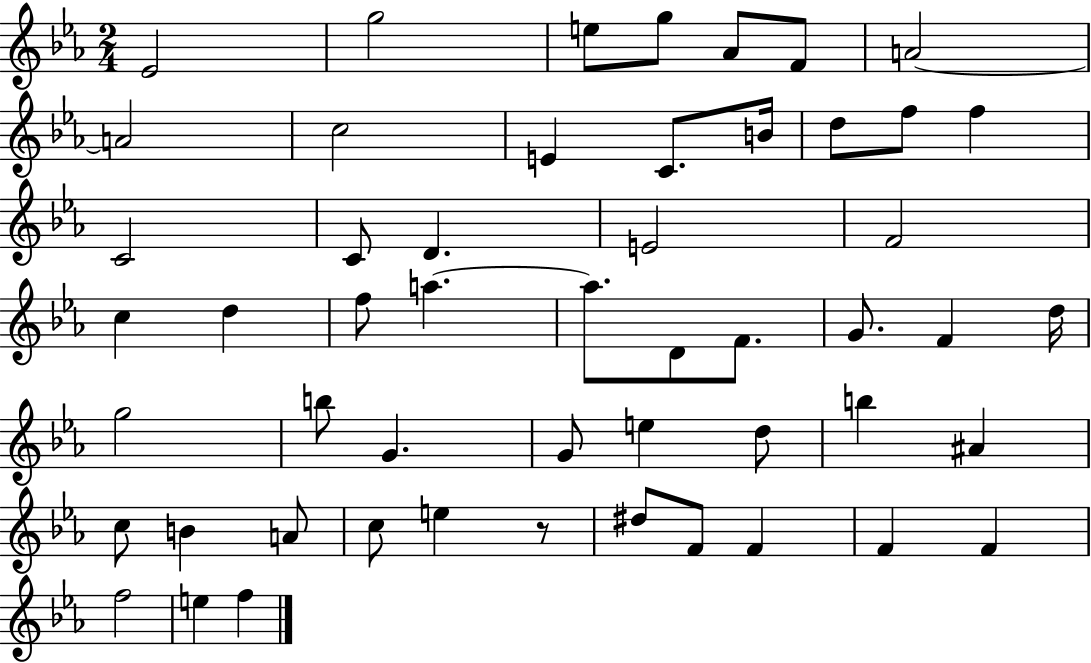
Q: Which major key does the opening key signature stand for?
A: Eb major